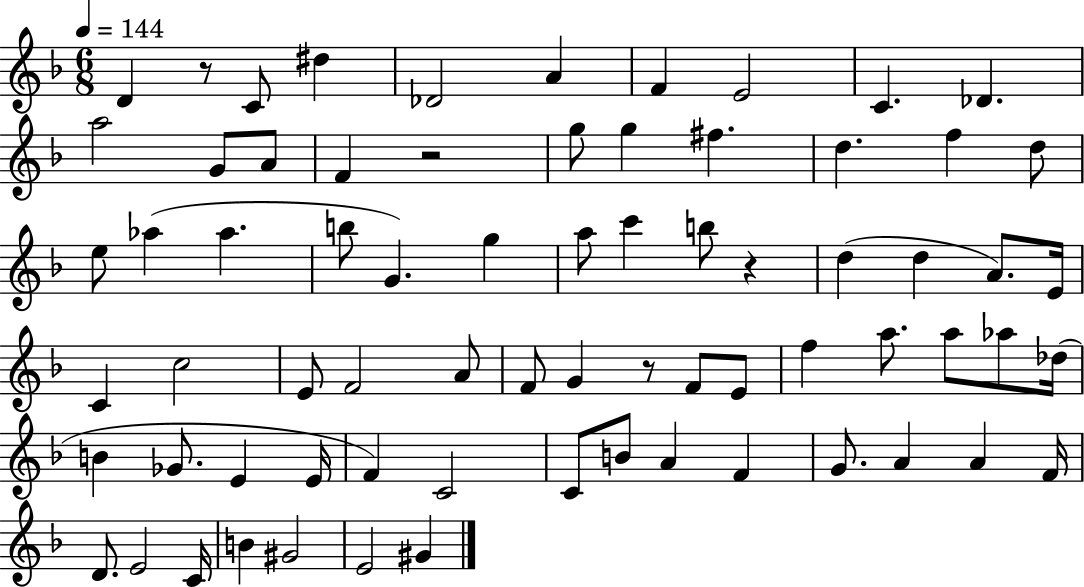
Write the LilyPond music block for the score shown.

{
  \clef treble
  \numericTimeSignature
  \time 6/8
  \key f \major
  \tempo 4 = 144
  d'4 r8 c'8 dis''4 | des'2 a'4 | f'4 e'2 | c'4. des'4. | \break a''2 g'8 a'8 | f'4 r2 | g''8 g''4 fis''4. | d''4. f''4 d''8 | \break e''8 aes''4( aes''4. | b''8 g'4.) g''4 | a''8 c'''4 b''8 r4 | d''4( d''4 a'8.) e'16 | \break c'4 c''2 | e'8 f'2 a'8 | f'8 g'4 r8 f'8 e'8 | f''4 a''8. a''8 aes''8 des''16( | \break b'4 ges'8. e'4 e'16 | f'4) c'2 | c'8 b'8 a'4 f'4 | g'8. a'4 a'4 f'16 | \break d'8. e'2 c'16 | b'4 gis'2 | e'2 gis'4 | \bar "|."
}